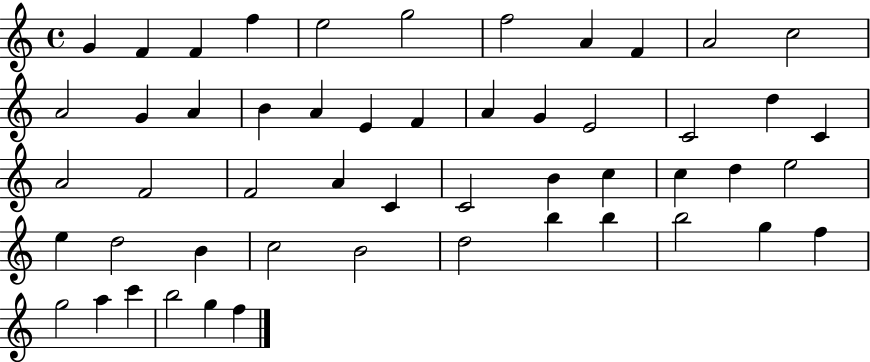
{
  \clef treble
  \time 4/4
  \defaultTimeSignature
  \key c \major
  g'4 f'4 f'4 f''4 | e''2 g''2 | f''2 a'4 f'4 | a'2 c''2 | \break a'2 g'4 a'4 | b'4 a'4 e'4 f'4 | a'4 g'4 e'2 | c'2 d''4 c'4 | \break a'2 f'2 | f'2 a'4 c'4 | c'2 b'4 c''4 | c''4 d''4 e''2 | \break e''4 d''2 b'4 | c''2 b'2 | d''2 b''4 b''4 | b''2 g''4 f''4 | \break g''2 a''4 c'''4 | b''2 g''4 f''4 | \bar "|."
}